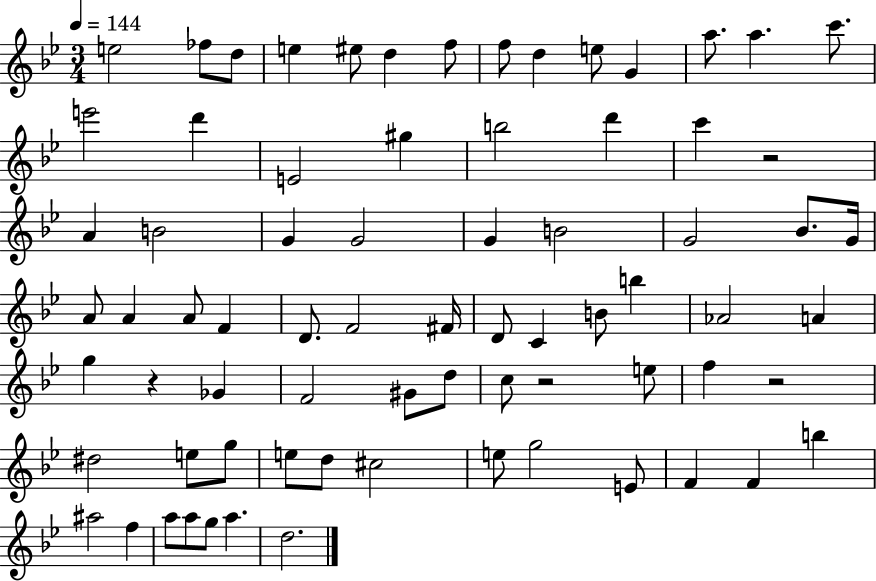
{
  \clef treble
  \numericTimeSignature
  \time 3/4
  \key bes \major
  \tempo 4 = 144
  e''2 fes''8 d''8 | e''4 eis''8 d''4 f''8 | f''8 d''4 e''8 g'4 | a''8. a''4. c'''8. | \break e'''2 d'''4 | e'2 gis''4 | b''2 d'''4 | c'''4 r2 | \break a'4 b'2 | g'4 g'2 | g'4 b'2 | g'2 bes'8. g'16 | \break a'8 a'4 a'8 f'4 | d'8. f'2 fis'16 | d'8 c'4 b'8 b''4 | aes'2 a'4 | \break g''4 r4 ges'4 | f'2 gis'8 d''8 | c''8 r2 e''8 | f''4 r2 | \break dis''2 e''8 g''8 | e''8 d''8 cis''2 | e''8 g''2 e'8 | f'4 f'4 b''4 | \break ais''2 f''4 | a''8 a''8 g''8 a''4. | d''2. | \bar "|."
}